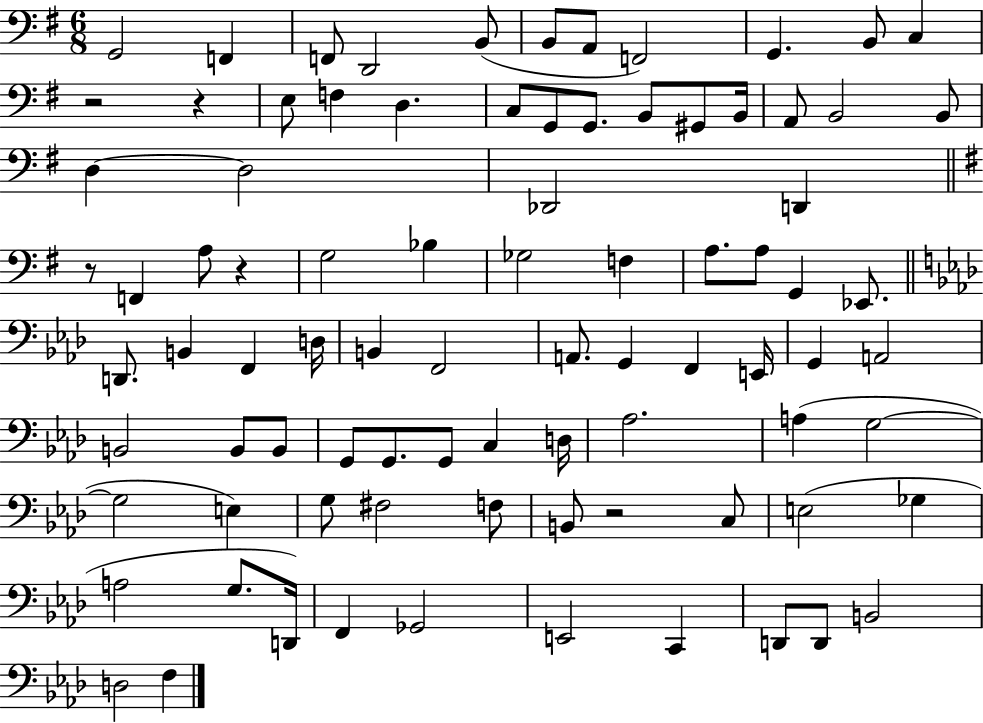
G2/h F2/q F2/e D2/h B2/e B2/e A2/e F2/h G2/q. B2/e C3/q R/h R/q E3/e F3/q D3/q. C3/e G2/e G2/e. B2/e G#2/e B2/s A2/e B2/h B2/e D3/q D3/h Db2/h D2/q R/e F2/q A3/e R/q G3/h Bb3/q Gb3/h F3/q A3/e. A3/e G2/q Eb2/e. D2/e. B2/q F2/q D3/s B2/q F2/h A2/e. G2/q F2/q E2/s G2/q A2/h B2/h B2/e B2/e G2/e G2/e. G2/e C3/q D3/s Ab3/h. A3/q G3/h G3/h E3/q G3/e F#3/h F3/e B2/e R/h C3/e E3/h Gb3/q A3/h G3/e. D2/s F2/q Gb2/h E2/h C2/q D2/e D2/e B2/h D3/h F3/q